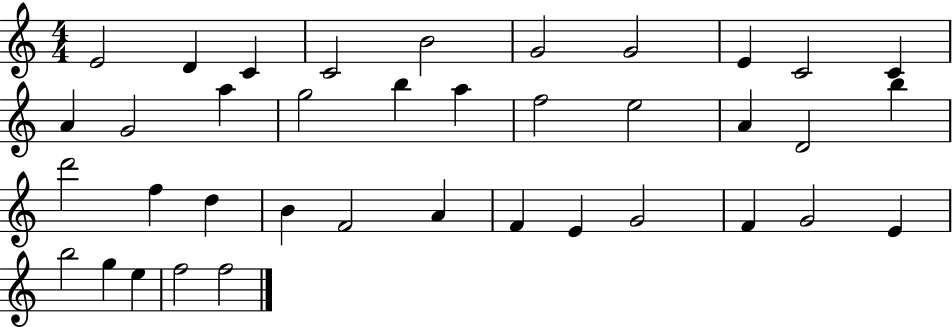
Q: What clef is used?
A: treble